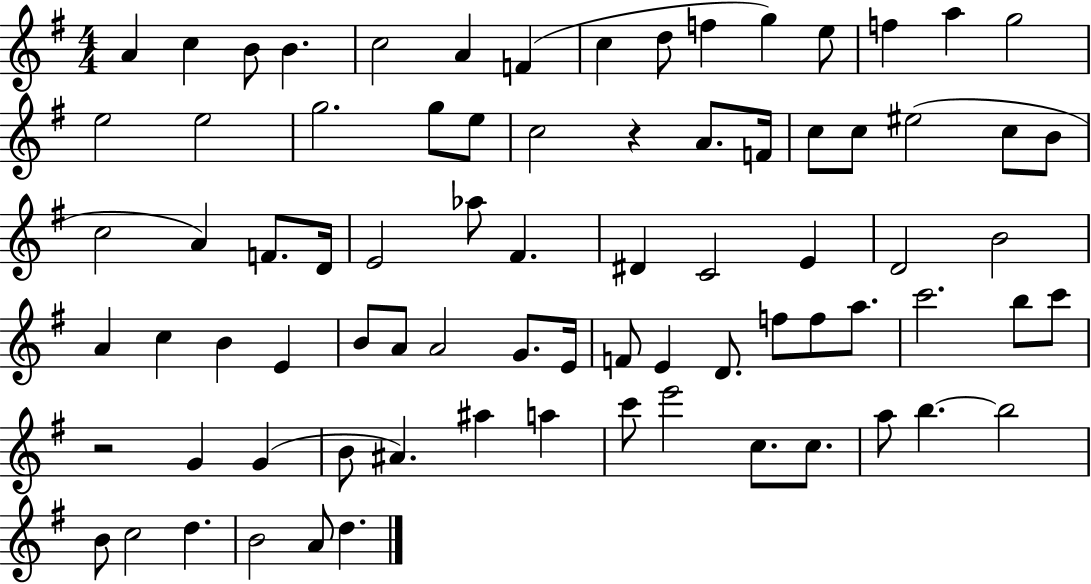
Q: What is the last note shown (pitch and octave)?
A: D5